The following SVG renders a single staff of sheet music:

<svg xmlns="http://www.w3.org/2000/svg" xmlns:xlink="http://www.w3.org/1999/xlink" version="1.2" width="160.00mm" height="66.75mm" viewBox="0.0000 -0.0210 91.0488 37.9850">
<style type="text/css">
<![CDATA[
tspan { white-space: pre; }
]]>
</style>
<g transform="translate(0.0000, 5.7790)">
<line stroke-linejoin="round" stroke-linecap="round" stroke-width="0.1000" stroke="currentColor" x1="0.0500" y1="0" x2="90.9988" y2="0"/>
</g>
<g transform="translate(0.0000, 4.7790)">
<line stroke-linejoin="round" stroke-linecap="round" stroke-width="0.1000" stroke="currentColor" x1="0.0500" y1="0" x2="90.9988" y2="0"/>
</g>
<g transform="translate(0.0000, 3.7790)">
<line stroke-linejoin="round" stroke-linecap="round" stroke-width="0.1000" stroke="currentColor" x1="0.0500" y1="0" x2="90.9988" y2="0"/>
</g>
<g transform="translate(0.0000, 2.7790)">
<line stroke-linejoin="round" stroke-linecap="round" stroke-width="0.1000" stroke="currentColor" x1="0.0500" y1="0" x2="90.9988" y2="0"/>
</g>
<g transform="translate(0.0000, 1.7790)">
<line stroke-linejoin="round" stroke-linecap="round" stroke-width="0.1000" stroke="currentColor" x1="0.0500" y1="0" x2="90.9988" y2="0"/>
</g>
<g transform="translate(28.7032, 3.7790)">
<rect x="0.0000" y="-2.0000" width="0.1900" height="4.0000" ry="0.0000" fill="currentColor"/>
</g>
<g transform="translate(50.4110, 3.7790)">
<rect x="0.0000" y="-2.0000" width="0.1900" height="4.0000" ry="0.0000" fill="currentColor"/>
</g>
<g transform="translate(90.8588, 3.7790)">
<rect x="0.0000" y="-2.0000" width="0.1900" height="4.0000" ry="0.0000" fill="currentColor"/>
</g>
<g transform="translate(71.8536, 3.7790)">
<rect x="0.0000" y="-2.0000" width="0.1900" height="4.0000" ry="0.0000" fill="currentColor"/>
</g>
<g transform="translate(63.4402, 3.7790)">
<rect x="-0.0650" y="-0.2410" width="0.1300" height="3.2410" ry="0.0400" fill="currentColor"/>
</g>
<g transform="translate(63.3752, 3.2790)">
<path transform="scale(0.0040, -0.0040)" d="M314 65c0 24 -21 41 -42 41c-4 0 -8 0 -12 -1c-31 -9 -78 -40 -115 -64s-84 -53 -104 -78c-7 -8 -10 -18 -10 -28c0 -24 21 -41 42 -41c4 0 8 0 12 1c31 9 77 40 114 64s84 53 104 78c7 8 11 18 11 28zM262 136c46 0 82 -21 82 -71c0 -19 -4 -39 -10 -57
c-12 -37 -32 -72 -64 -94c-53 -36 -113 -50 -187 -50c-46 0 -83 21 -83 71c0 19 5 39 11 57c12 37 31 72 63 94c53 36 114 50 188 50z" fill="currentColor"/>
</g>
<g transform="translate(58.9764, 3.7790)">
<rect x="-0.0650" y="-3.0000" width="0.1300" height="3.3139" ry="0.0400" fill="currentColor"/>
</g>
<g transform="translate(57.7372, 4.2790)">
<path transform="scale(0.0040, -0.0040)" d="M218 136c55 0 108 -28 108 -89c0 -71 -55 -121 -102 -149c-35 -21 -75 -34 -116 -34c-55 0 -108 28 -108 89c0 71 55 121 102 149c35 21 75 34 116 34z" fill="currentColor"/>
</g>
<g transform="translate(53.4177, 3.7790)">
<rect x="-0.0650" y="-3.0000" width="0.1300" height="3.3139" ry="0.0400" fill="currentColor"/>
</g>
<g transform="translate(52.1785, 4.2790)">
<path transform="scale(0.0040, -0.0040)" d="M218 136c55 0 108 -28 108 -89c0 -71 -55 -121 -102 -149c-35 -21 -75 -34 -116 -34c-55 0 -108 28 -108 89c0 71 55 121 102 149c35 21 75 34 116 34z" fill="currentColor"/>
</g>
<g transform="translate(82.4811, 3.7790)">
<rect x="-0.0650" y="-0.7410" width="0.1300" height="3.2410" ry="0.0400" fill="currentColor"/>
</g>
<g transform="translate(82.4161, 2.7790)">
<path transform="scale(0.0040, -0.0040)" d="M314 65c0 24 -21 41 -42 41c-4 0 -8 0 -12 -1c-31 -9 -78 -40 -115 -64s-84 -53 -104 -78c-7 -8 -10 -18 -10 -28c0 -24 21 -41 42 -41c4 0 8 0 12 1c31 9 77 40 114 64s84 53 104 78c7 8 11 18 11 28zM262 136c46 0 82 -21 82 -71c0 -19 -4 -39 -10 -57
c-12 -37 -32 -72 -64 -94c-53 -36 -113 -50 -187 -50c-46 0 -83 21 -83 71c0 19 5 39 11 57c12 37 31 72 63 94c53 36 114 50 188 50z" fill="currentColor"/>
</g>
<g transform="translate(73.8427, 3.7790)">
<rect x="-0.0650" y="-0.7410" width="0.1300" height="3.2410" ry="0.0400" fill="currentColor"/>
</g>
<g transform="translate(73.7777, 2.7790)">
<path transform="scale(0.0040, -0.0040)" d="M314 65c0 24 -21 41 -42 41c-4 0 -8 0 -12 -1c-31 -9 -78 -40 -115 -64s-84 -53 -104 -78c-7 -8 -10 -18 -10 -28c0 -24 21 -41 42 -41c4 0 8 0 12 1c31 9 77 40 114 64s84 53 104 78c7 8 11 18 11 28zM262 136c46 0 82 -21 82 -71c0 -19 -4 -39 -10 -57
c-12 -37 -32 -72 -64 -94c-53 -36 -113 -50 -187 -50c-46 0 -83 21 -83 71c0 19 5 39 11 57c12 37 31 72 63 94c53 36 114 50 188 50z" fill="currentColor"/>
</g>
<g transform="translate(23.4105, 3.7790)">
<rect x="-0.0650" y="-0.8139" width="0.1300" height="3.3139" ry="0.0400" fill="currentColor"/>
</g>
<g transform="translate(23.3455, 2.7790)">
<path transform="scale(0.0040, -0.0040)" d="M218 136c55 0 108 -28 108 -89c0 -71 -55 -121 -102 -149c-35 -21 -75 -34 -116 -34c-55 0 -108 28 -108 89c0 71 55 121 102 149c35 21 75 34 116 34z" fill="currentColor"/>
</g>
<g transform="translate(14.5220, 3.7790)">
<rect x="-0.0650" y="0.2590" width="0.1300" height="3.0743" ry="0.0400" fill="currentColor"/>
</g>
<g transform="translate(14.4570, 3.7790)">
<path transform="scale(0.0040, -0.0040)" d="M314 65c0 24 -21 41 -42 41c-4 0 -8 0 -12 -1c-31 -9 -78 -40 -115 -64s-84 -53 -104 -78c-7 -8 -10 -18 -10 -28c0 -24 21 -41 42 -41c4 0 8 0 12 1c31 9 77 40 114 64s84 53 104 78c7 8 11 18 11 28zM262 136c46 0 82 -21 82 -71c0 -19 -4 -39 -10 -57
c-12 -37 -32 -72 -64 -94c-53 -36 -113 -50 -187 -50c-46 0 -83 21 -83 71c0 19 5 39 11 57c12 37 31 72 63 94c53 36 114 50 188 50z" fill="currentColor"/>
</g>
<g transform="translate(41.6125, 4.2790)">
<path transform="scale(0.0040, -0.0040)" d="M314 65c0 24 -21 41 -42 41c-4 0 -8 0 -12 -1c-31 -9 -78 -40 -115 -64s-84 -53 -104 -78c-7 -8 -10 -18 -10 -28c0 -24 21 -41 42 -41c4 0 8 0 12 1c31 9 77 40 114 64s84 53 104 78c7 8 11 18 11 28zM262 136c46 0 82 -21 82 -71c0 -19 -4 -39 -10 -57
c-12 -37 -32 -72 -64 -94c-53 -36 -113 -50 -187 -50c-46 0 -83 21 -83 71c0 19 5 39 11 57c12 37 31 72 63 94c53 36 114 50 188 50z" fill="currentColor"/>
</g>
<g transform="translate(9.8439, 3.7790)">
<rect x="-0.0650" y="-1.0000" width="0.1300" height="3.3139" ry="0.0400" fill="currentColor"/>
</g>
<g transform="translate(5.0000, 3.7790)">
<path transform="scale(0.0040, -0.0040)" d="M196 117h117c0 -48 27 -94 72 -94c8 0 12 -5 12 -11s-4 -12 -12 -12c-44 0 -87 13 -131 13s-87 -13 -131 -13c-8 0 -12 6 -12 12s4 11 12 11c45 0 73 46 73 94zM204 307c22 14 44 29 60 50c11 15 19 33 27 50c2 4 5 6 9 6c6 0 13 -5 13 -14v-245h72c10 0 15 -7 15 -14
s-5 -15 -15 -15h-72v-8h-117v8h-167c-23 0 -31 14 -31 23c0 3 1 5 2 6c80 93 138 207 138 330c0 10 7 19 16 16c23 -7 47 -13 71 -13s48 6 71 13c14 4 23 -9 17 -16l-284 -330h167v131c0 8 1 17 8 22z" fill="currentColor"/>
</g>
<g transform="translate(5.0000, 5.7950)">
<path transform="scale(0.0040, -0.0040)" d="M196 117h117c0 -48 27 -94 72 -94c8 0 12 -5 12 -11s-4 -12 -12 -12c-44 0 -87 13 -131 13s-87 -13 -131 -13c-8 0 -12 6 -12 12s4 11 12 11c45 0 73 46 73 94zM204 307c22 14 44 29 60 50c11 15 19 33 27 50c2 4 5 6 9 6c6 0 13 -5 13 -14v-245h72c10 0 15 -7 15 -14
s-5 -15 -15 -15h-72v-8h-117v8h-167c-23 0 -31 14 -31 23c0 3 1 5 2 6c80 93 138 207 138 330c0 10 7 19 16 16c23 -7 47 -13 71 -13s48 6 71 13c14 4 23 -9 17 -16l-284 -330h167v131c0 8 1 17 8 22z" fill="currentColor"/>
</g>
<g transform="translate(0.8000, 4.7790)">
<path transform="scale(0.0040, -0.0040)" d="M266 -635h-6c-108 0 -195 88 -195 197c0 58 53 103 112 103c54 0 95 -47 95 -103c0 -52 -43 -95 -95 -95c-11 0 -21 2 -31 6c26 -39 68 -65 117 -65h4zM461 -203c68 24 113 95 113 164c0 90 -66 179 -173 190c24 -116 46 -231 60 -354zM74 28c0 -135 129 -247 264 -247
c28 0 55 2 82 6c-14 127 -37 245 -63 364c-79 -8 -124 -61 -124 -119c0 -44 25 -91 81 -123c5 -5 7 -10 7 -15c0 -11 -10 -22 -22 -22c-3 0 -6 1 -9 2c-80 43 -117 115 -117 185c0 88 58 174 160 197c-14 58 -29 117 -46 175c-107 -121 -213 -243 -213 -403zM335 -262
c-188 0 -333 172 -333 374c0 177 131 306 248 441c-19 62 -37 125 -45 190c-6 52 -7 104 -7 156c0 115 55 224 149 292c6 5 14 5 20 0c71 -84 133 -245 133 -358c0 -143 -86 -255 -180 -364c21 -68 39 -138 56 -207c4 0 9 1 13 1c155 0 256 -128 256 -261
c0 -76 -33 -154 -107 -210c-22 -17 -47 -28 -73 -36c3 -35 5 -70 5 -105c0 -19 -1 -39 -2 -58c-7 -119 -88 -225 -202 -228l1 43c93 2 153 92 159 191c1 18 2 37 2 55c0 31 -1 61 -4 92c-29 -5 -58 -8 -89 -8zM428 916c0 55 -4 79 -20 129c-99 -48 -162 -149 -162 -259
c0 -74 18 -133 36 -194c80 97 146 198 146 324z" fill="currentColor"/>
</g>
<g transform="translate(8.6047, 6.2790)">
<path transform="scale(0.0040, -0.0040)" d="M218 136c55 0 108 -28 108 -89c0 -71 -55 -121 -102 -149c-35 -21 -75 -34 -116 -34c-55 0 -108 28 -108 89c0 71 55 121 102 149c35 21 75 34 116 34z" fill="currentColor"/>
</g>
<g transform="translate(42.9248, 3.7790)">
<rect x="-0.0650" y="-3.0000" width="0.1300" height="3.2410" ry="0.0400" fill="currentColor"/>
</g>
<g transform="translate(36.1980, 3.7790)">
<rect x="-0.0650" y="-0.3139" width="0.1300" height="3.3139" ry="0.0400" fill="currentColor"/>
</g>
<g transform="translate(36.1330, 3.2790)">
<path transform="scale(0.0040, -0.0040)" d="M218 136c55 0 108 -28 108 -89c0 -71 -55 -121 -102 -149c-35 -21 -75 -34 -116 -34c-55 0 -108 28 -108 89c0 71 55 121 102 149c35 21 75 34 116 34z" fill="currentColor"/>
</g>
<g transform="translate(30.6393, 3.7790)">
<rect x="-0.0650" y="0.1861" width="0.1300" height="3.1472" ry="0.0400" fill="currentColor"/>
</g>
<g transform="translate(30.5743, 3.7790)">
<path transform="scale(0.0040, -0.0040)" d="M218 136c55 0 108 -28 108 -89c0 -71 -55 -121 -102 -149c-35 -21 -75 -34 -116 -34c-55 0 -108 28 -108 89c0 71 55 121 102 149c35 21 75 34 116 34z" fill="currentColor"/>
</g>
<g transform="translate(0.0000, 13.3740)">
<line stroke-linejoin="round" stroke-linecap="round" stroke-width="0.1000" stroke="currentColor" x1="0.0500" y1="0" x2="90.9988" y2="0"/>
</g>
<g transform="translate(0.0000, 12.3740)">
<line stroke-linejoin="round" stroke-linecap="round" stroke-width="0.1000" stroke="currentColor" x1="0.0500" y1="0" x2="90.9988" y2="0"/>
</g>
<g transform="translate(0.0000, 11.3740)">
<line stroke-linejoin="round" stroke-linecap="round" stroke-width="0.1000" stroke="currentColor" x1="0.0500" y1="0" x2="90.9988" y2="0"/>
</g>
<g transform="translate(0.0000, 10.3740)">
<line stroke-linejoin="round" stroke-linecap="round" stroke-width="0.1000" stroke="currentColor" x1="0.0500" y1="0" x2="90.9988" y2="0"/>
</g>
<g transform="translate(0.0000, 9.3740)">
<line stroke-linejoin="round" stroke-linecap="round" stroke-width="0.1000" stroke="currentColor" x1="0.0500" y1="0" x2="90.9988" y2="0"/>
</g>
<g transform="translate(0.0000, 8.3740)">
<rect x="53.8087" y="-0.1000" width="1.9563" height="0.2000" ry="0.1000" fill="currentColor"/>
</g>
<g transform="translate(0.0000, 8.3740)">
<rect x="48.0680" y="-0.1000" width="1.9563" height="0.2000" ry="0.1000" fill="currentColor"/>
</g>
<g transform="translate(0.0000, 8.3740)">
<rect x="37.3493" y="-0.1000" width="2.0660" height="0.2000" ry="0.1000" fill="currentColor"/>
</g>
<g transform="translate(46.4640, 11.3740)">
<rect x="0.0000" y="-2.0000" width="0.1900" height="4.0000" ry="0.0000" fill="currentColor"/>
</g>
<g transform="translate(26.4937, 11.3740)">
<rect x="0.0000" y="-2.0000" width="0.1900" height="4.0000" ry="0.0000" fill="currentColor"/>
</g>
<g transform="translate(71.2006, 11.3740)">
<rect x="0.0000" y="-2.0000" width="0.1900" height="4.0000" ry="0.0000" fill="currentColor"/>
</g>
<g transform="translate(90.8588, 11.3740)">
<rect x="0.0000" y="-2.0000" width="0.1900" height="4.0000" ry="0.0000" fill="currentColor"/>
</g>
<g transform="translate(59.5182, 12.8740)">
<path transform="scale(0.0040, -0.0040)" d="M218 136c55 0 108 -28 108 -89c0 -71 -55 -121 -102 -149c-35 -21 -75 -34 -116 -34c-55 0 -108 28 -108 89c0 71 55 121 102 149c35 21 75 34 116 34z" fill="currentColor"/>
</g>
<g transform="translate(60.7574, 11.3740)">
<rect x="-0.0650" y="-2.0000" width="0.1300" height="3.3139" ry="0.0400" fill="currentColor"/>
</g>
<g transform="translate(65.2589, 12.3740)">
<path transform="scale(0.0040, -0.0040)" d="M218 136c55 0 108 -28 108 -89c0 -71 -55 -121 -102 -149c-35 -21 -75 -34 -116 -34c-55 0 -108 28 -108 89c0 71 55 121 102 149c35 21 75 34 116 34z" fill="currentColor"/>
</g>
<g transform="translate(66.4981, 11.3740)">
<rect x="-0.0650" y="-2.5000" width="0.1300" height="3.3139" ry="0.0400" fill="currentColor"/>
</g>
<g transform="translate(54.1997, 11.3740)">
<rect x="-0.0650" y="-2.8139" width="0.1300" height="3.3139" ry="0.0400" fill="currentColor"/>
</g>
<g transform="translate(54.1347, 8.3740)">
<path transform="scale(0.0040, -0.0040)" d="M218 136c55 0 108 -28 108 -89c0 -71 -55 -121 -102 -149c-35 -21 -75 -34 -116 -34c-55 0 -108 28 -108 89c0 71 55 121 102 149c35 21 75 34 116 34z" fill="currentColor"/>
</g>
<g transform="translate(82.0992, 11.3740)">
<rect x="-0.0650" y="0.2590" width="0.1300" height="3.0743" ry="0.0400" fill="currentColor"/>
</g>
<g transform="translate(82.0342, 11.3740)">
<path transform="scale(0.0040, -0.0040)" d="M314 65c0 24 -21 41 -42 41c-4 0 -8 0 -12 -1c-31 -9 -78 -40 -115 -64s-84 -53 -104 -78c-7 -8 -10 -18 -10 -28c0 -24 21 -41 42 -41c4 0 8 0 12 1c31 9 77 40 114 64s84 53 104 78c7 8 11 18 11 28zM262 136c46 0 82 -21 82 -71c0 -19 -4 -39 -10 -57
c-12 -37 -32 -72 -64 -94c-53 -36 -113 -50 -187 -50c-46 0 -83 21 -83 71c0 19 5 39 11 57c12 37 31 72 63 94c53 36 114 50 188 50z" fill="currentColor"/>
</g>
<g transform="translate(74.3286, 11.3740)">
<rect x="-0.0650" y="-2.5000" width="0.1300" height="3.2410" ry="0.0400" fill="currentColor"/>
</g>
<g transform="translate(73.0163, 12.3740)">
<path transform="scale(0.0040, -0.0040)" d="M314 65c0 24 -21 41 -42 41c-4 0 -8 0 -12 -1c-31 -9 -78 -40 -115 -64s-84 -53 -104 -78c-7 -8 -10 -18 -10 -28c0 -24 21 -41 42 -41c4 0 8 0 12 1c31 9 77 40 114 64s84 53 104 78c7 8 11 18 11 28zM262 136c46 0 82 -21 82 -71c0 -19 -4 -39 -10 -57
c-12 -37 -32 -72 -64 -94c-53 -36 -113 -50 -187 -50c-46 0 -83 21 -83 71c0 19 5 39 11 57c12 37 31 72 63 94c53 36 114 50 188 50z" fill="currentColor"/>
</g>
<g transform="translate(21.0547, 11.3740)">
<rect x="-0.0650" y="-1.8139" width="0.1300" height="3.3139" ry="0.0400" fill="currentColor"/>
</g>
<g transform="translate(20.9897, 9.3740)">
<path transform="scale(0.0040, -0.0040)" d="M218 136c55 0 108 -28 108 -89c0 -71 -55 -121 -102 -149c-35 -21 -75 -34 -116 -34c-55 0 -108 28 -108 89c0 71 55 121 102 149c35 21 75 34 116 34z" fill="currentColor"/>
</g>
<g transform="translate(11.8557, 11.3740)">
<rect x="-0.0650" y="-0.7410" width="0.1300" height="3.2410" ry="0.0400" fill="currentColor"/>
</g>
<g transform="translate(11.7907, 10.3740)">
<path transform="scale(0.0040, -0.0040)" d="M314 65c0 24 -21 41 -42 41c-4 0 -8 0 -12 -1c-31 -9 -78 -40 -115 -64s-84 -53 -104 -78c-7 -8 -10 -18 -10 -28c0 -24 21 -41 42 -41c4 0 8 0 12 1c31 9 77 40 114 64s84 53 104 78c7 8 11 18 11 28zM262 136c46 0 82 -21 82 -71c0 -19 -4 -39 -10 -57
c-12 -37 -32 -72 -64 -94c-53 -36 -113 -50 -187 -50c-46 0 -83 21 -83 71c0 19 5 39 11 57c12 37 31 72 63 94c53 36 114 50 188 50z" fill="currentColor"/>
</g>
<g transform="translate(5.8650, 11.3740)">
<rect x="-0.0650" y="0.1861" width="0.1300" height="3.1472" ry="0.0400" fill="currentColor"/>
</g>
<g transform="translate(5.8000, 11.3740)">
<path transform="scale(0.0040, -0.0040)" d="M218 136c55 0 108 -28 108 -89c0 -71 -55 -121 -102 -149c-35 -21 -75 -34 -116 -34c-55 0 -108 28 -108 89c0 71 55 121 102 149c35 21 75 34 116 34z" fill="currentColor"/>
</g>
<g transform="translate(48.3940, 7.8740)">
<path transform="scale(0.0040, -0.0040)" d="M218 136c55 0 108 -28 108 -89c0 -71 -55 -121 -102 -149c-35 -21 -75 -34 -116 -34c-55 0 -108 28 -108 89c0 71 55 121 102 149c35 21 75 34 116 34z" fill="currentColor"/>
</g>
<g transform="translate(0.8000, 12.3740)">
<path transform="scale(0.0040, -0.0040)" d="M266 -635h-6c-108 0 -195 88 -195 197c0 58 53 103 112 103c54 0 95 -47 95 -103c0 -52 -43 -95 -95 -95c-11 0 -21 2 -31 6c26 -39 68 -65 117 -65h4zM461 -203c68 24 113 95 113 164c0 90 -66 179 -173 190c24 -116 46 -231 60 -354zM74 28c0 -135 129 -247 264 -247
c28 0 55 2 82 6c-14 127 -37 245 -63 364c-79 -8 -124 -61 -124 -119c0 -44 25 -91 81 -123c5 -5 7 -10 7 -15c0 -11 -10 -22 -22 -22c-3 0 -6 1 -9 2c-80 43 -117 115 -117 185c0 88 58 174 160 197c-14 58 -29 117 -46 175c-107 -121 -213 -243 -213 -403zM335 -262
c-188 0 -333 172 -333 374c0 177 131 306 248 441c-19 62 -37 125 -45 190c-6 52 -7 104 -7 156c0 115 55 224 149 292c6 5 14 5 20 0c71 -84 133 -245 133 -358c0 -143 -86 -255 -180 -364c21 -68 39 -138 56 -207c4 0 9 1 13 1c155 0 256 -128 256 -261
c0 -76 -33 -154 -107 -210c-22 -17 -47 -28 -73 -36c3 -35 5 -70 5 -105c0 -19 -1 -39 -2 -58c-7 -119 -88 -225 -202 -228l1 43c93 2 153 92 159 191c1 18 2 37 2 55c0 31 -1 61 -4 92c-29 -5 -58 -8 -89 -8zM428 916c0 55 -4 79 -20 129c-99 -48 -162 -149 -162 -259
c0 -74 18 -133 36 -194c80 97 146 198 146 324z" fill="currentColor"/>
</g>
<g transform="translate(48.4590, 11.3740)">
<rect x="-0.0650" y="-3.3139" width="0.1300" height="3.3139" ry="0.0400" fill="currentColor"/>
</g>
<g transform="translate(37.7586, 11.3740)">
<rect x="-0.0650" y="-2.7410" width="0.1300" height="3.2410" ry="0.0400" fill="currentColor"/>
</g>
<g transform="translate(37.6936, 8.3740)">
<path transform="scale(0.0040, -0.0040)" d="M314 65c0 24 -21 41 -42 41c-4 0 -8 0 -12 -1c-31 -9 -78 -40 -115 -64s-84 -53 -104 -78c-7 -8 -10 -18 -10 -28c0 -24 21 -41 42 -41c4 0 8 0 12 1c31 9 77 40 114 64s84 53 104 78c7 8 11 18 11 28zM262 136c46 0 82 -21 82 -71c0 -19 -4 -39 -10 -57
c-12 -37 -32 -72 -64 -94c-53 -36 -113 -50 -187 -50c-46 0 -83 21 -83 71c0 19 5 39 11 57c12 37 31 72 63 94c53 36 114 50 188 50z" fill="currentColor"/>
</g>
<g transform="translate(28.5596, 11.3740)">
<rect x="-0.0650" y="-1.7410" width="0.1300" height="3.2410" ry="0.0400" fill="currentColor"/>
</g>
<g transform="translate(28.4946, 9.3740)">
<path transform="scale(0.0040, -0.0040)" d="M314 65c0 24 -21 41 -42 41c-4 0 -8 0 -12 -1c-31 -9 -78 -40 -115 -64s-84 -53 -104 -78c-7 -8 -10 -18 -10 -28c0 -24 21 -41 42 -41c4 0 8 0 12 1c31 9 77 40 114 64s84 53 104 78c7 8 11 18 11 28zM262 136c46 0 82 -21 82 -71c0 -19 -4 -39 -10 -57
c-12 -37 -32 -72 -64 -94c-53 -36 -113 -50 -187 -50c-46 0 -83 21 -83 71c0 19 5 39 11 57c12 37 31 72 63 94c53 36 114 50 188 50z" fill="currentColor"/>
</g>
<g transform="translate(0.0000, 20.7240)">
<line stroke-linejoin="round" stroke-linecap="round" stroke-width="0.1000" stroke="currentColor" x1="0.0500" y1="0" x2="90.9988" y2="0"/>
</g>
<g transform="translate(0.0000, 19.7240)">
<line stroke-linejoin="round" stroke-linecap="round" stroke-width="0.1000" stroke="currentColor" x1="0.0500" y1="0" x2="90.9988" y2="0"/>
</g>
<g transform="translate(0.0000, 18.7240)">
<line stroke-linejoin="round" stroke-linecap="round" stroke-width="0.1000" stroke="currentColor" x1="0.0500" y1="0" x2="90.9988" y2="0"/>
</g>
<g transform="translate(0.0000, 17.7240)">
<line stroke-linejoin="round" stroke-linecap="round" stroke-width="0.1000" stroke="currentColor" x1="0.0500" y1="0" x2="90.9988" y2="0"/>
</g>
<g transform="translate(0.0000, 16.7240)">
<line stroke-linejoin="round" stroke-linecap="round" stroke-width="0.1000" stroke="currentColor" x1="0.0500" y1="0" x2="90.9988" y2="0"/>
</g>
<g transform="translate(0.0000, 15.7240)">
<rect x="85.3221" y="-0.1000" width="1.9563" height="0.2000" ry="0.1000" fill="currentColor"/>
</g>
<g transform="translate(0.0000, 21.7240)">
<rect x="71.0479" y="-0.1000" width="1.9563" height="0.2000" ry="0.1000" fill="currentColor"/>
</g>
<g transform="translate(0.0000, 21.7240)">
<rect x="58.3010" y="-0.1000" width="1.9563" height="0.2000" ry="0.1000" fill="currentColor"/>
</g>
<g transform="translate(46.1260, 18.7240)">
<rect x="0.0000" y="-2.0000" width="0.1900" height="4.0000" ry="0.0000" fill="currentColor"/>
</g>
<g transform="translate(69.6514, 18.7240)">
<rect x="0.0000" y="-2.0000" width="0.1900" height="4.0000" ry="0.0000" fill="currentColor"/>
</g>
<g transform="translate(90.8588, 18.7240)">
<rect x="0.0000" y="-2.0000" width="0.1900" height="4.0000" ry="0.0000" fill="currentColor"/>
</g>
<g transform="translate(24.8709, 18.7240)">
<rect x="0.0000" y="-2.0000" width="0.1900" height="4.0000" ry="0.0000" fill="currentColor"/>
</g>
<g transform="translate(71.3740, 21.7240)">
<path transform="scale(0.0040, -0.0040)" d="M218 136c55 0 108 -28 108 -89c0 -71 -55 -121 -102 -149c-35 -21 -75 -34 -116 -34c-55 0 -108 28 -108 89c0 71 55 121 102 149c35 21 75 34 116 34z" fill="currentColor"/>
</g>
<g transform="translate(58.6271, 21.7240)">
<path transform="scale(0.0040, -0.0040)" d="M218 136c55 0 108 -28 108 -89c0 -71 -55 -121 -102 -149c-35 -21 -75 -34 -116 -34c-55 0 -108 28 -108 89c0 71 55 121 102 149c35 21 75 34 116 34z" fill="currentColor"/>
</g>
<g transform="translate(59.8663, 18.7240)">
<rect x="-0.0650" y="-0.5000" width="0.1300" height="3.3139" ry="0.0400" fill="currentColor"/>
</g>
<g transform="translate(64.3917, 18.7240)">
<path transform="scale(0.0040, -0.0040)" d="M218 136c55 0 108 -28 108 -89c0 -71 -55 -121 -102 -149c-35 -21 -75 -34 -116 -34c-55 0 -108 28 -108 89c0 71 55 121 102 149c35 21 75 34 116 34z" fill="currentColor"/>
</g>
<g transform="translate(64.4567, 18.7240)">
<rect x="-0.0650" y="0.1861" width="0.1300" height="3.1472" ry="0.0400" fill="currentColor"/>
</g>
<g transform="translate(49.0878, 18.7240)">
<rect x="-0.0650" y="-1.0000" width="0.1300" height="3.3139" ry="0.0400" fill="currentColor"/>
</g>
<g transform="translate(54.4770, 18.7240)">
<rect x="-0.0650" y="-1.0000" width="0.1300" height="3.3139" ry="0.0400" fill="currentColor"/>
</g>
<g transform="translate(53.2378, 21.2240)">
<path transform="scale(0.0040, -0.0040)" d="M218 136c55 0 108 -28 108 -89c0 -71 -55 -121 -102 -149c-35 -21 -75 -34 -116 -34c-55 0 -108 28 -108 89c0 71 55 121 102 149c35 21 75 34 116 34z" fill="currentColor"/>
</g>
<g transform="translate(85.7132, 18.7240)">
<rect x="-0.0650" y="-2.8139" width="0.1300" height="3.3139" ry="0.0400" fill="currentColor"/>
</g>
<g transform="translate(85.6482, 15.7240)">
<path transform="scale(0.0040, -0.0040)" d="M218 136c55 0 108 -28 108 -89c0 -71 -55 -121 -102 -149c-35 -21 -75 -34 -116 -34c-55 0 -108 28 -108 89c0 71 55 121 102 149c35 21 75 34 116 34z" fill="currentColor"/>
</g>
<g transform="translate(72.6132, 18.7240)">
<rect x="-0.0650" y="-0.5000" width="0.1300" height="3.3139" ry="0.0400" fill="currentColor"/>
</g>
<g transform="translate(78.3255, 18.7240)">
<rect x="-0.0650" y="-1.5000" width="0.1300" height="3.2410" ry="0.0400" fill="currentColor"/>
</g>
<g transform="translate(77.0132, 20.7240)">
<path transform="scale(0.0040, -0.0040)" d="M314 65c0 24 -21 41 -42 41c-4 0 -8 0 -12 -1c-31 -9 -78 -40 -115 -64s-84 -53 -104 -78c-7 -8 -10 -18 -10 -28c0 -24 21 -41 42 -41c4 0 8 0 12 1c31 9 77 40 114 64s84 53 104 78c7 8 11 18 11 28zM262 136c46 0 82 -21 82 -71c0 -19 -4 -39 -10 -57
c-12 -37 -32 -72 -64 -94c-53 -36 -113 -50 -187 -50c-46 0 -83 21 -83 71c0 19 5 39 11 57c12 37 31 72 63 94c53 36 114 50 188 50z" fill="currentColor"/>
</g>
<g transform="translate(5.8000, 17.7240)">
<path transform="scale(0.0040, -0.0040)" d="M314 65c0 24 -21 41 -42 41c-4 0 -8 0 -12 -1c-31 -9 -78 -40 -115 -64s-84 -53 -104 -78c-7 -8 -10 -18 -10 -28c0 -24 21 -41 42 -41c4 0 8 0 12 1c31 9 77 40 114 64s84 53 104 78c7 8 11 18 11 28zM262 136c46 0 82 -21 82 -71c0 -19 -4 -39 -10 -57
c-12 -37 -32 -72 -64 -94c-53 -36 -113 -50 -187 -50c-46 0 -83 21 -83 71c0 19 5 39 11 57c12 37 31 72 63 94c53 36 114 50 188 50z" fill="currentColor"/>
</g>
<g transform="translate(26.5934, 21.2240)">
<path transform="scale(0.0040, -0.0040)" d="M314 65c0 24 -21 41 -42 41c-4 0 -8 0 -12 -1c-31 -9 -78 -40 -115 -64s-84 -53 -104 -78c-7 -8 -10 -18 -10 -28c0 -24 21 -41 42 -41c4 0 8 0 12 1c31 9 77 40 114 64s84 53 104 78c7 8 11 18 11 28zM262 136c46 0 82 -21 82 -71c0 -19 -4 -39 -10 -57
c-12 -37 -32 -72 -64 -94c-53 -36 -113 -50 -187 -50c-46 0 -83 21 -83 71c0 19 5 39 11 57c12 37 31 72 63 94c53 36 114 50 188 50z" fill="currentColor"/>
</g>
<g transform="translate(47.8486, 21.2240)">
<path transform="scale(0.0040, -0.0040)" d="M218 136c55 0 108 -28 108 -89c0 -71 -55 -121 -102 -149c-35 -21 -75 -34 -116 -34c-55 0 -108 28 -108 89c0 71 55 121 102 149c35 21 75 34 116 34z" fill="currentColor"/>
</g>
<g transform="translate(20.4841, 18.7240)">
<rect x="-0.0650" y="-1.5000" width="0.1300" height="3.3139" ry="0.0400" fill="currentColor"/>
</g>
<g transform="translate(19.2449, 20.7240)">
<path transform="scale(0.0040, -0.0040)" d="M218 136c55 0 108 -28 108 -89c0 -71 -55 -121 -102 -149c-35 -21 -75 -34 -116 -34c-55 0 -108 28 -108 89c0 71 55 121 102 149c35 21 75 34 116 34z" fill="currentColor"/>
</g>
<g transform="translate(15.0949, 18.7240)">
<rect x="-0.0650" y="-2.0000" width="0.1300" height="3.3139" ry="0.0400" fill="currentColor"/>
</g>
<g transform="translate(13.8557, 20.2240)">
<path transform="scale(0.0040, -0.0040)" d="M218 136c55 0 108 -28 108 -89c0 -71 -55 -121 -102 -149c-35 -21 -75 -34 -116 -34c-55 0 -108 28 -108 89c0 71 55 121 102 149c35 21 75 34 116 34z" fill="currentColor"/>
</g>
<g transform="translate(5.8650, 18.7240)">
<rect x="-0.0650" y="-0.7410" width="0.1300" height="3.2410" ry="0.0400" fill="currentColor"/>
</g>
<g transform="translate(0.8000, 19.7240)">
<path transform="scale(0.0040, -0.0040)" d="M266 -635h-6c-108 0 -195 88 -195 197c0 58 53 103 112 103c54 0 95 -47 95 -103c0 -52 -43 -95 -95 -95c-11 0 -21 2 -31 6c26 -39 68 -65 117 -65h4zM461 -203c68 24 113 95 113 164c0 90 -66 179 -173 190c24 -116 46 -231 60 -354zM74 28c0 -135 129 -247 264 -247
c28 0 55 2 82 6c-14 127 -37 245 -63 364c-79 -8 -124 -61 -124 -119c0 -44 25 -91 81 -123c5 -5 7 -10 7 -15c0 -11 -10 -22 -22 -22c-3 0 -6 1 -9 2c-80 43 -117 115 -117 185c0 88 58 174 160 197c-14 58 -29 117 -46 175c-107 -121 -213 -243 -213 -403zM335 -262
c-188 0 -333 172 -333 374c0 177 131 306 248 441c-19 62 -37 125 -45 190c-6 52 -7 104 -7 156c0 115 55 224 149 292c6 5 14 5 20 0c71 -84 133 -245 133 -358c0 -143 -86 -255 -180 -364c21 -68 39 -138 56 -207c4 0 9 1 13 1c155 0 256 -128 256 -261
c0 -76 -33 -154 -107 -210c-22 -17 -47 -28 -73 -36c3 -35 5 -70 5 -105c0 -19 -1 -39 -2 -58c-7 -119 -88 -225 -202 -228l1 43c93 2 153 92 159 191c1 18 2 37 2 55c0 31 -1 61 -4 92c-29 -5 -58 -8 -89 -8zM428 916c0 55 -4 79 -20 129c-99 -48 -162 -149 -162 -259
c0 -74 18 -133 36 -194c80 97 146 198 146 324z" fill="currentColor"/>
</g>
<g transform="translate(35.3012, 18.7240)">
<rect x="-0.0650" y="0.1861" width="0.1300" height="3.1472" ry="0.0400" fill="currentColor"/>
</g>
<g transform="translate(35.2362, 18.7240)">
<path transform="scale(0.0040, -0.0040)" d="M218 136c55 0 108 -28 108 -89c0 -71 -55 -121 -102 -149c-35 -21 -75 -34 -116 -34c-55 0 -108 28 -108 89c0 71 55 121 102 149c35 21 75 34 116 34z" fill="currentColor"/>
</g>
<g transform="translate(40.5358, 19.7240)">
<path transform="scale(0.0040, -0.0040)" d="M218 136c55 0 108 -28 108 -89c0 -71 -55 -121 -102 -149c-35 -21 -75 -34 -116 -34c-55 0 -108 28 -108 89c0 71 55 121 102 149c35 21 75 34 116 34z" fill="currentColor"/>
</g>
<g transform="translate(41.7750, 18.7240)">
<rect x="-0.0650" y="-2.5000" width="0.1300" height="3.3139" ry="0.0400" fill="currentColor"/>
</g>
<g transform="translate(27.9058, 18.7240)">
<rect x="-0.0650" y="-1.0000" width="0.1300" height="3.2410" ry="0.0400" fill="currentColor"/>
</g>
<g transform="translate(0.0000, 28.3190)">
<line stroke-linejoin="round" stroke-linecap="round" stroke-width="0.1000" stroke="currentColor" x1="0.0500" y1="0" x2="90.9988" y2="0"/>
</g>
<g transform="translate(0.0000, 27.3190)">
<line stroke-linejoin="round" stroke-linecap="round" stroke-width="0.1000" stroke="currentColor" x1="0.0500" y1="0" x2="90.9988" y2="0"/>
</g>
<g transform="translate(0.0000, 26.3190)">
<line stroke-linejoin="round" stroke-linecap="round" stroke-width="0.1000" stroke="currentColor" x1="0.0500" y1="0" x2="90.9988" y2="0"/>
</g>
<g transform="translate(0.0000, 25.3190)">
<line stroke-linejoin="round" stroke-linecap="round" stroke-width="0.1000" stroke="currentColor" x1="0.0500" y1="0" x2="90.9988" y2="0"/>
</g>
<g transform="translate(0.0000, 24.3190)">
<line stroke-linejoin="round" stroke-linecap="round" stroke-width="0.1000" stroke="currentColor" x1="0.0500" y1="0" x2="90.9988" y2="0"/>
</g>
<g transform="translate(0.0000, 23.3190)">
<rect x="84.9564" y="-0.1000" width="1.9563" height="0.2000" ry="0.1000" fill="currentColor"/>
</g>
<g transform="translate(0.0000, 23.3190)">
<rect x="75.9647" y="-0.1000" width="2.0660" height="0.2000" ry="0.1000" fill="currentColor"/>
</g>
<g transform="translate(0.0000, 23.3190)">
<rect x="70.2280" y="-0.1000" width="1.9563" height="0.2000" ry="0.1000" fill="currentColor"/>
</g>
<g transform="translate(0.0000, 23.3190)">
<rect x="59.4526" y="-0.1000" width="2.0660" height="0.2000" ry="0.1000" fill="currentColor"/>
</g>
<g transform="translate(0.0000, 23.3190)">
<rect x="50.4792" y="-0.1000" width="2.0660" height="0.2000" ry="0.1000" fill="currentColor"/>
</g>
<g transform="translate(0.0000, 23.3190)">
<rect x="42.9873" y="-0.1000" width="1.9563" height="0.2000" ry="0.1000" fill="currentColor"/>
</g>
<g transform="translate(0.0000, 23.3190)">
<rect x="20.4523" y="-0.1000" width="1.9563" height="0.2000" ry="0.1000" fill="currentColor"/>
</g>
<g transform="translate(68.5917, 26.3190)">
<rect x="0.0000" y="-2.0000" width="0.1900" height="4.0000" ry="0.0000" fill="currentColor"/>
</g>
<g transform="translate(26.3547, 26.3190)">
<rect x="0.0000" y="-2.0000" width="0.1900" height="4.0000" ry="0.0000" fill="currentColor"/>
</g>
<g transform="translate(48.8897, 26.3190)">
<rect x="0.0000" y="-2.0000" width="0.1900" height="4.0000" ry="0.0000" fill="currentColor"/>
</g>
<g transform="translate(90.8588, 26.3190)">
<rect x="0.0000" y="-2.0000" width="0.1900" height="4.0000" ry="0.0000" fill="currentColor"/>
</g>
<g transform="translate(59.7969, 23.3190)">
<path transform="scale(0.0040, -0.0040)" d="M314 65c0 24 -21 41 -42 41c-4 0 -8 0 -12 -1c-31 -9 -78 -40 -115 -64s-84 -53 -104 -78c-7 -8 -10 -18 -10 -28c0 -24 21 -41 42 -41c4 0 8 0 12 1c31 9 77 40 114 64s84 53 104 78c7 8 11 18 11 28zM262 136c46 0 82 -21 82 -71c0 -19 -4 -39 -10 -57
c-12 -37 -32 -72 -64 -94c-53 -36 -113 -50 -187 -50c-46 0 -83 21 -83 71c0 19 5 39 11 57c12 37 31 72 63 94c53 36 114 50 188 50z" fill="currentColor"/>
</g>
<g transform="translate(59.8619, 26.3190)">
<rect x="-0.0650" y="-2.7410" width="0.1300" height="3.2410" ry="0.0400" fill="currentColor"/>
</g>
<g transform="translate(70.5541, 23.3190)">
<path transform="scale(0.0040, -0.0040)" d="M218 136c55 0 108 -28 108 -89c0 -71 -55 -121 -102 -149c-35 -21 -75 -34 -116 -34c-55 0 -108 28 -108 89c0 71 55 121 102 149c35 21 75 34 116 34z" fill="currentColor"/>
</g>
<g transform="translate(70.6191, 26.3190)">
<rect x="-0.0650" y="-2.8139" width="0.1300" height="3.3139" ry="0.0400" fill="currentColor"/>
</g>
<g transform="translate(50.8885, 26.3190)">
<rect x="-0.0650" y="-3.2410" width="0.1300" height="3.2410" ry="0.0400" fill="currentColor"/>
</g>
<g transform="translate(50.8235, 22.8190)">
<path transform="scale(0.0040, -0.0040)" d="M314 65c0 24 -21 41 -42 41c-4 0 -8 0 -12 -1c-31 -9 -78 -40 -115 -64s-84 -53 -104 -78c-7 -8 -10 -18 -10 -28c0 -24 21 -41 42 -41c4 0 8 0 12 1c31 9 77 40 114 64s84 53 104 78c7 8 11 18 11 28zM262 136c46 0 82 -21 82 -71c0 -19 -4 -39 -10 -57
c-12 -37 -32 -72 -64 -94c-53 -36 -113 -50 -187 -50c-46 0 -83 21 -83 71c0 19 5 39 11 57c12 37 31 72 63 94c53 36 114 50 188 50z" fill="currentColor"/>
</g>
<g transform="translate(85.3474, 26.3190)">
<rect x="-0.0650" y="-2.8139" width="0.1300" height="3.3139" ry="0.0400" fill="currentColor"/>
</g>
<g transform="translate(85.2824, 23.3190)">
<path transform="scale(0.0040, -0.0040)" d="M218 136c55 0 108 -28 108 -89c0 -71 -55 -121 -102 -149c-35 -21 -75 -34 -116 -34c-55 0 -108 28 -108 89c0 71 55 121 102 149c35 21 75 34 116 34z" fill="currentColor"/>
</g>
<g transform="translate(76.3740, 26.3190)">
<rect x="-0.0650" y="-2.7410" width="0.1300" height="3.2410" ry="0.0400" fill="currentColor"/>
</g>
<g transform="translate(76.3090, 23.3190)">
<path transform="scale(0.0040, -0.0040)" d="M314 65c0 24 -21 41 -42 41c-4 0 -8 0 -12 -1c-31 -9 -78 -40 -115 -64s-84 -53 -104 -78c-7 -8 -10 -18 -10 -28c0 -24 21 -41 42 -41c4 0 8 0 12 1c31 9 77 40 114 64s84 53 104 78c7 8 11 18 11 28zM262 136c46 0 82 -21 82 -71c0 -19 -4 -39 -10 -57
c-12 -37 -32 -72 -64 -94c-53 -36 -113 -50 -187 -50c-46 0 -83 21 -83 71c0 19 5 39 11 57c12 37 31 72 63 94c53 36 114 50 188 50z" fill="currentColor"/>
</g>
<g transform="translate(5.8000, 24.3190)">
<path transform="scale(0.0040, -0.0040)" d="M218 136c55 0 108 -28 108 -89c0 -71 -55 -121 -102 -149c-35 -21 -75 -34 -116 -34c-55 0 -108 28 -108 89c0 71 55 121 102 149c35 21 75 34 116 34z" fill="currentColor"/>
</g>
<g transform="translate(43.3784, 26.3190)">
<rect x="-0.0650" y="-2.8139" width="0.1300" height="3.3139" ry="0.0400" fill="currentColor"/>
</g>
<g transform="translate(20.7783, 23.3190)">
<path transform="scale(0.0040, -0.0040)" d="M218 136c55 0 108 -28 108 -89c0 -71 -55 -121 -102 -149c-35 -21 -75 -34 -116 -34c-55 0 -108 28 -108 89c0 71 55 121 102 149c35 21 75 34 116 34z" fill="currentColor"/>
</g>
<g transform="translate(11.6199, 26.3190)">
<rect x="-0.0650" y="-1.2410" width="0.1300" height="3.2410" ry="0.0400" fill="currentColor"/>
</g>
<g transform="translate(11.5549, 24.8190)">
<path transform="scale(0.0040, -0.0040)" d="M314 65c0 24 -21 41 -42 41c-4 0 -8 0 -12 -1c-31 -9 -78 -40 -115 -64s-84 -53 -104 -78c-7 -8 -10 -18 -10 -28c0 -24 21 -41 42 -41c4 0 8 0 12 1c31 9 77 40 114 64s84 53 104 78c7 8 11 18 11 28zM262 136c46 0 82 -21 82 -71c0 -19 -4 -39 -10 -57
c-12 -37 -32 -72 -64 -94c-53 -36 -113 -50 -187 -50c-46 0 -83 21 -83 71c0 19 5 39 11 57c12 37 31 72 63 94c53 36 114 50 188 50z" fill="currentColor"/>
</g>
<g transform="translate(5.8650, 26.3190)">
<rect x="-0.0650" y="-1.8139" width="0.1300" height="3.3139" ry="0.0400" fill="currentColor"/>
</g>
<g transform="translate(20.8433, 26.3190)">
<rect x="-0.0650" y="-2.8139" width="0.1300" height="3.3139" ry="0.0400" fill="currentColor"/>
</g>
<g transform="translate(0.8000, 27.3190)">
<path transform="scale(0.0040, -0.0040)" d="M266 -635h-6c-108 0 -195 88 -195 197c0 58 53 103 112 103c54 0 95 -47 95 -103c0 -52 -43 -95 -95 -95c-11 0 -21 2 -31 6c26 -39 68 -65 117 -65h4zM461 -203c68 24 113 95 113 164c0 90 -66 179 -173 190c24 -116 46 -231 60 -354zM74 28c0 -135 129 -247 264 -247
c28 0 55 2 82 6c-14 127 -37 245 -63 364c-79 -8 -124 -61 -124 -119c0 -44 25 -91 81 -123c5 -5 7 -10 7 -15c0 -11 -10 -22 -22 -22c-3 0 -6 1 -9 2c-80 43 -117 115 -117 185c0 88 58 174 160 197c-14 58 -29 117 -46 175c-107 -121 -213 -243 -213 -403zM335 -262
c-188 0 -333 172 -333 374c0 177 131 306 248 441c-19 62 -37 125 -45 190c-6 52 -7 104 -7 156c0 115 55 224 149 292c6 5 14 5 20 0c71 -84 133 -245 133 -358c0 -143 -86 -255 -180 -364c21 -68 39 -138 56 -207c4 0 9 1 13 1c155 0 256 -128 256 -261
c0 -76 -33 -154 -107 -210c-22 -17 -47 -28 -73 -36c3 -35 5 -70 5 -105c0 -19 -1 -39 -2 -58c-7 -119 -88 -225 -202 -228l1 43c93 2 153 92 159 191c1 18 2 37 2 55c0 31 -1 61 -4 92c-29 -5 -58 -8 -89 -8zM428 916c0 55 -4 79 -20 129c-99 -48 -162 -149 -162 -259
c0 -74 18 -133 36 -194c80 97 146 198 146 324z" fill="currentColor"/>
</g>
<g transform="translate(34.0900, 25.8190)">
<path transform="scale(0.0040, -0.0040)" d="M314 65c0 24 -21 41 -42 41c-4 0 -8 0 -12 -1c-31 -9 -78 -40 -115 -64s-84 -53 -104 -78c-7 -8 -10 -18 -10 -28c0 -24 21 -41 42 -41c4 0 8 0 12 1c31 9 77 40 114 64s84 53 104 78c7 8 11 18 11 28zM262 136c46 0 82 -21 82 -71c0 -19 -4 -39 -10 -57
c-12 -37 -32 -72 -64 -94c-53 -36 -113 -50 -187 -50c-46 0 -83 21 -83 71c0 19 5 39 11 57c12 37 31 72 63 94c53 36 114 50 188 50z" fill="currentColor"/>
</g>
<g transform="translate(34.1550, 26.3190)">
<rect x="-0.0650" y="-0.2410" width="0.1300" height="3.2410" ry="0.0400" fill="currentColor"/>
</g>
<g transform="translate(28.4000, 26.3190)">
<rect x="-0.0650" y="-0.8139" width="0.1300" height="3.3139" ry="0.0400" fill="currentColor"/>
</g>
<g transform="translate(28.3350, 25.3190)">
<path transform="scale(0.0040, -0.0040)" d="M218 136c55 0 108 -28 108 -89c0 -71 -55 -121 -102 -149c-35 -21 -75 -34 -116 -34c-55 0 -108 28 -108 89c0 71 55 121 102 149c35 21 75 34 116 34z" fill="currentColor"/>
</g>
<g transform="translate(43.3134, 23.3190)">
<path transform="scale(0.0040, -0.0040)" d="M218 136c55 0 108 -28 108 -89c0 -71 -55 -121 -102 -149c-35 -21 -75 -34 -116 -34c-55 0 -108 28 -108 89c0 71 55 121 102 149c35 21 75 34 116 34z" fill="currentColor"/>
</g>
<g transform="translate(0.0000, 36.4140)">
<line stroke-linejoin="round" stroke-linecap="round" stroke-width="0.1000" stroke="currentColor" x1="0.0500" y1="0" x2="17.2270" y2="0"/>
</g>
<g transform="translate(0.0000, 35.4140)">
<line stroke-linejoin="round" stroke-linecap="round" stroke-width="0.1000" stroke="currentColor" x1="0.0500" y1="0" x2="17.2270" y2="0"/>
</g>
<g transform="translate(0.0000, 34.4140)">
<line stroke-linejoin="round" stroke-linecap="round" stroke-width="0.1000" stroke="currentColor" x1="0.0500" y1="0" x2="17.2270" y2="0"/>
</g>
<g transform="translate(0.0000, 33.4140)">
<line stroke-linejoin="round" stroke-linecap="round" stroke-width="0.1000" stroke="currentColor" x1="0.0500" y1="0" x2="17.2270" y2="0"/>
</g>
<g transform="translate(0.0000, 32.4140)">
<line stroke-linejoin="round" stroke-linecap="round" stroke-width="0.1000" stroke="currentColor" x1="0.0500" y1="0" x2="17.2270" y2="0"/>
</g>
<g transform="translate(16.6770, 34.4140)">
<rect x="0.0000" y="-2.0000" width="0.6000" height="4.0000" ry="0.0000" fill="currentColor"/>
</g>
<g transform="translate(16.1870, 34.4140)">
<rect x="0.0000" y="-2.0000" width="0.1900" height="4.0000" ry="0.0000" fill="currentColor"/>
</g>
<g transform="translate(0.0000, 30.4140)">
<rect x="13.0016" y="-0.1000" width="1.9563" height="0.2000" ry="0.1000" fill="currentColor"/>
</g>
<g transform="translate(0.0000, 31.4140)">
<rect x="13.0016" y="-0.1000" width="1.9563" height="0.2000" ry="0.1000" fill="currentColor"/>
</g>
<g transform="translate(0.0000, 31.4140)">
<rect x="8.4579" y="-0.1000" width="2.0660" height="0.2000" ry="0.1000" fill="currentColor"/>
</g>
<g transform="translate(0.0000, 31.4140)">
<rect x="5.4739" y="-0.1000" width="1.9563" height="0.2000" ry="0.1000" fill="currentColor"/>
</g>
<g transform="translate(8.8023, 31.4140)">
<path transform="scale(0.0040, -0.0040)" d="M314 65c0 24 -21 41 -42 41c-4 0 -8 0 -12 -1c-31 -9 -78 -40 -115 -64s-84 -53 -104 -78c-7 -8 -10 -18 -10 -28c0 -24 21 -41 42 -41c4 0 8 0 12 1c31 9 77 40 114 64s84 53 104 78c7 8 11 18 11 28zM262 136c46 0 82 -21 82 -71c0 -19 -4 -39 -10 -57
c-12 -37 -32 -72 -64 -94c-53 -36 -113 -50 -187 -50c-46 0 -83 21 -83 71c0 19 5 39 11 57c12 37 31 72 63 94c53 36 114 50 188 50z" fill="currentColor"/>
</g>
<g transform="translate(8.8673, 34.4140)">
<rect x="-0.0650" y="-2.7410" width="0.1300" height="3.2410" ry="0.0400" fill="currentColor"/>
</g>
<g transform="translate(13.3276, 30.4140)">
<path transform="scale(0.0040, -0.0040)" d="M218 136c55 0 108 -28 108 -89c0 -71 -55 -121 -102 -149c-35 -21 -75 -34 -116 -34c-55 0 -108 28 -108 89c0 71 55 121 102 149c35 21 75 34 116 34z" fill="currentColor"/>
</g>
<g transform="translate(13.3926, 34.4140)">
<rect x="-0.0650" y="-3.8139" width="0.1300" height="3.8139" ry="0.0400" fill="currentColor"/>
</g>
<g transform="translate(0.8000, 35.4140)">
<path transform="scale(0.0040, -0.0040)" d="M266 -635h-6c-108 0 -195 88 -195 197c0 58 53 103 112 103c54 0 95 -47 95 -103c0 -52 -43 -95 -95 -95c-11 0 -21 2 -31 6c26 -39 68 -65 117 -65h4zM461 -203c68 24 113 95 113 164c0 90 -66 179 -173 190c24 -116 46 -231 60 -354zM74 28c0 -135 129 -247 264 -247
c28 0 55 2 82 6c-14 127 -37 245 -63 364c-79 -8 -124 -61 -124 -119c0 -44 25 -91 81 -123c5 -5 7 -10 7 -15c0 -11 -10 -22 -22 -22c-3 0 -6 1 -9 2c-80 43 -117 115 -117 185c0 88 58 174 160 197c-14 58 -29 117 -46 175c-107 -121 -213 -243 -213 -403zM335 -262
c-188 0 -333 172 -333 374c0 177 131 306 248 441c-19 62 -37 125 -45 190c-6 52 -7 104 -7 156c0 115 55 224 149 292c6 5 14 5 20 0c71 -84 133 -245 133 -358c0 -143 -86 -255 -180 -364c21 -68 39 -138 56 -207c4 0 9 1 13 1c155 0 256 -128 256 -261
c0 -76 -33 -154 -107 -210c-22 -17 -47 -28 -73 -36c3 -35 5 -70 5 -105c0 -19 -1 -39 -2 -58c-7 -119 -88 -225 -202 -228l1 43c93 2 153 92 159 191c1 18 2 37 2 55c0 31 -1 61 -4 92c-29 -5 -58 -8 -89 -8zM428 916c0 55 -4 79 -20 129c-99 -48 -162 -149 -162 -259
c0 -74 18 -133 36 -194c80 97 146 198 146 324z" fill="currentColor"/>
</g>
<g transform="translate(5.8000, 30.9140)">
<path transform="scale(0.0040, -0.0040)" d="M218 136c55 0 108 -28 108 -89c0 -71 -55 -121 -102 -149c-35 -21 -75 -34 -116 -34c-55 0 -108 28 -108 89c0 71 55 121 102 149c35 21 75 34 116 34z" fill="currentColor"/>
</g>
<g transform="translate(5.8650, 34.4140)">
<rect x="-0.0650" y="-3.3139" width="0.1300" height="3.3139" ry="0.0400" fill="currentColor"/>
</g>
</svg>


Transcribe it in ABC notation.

X:1
T:
M:4/4
L:1/8
K:C
D2 B4 d2 | B2 c2 A4 | A2 A2 c4 | d4 d4 |
B2 d4 f2 | f4 a4 | b2 a2 F2 G2 | G4 B4 |
d4 F2 E2 | D4 B2 G2 | D2 D2 C2 B2 | C2 E4 a2 |
f2 e4 a2 | d2 c4 a2 | b4 a4 | a2 a4 a2 |
b2 a4 c'2 |]